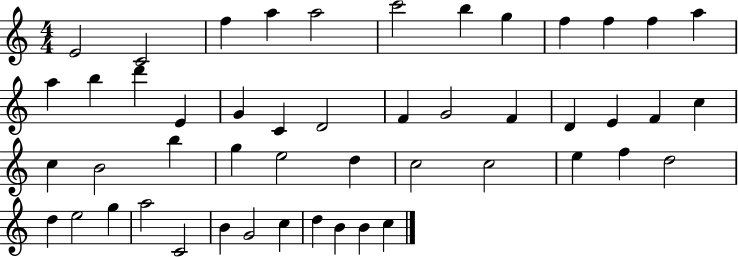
E4/h C4/h F5/q A5/q A5/h C6/h B5/q G5/q F5/q F5/q F5/q A5/q A5/q B5/q D6/q E4/q G4/q C4/q D4/h F4/q G4/h F4/q D4/q E4/q F4/q C5/q C5/q B4/h B5/q G5/q E5/h D5/q C5/h C5/h E5/q F5/q D5/h D5/q E5/h G5/q A5/h C4/h B4/q G4/h C5/q D5/q B4/q B4/q C5/q